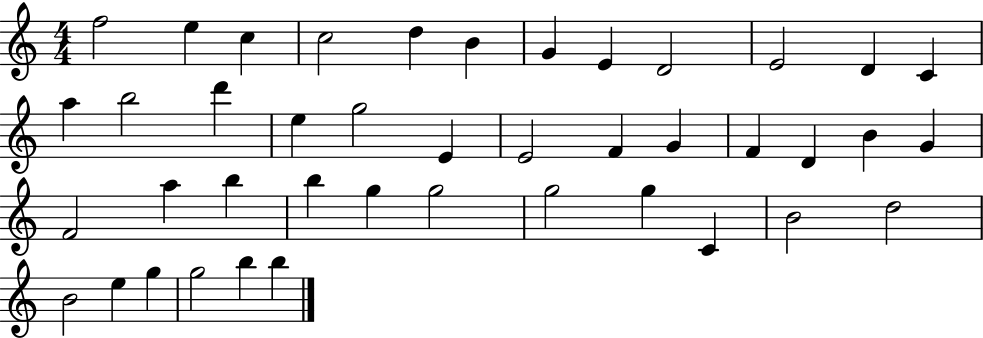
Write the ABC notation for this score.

X:1
T:
M:4/4
L:1/8
K:C
f4 e2 c2 | c4 d2 B2 | G2 E2 D4 | E4 D2 C2 |
a2 b4 d'2 | e2 g4 E2 | E4 F2 G2 | F2 D2 B2 G2 |
F4 a2 b2 | b2 g2 g4 | g4 g2 C2 | B4 d4 |
B4 e2 g2 | g4 b2 b2 |]